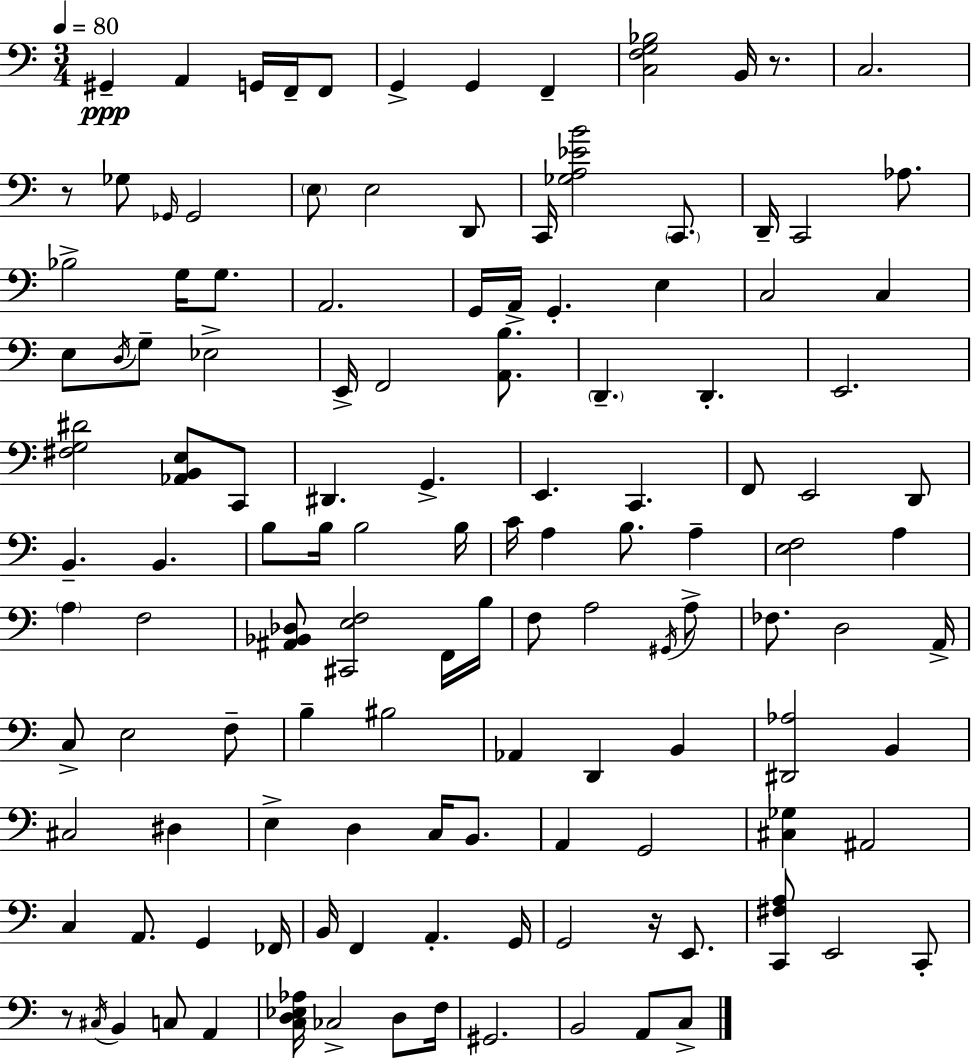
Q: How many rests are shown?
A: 4